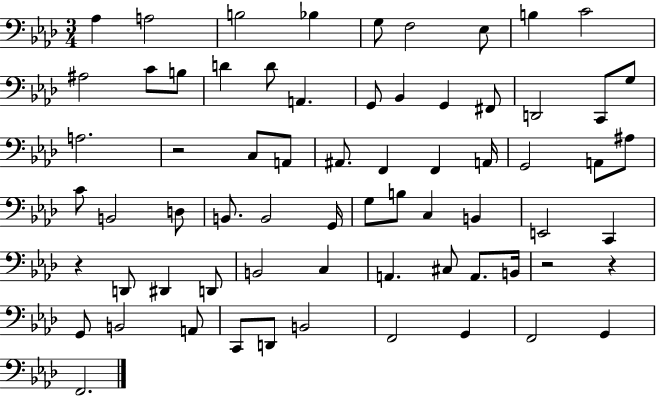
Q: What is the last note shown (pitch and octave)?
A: F2